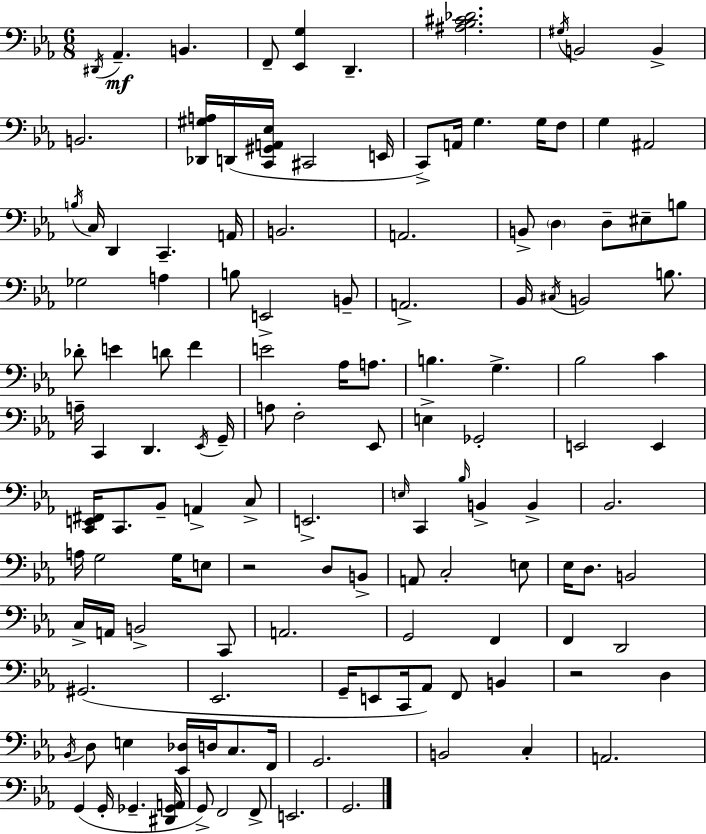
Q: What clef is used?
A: bass